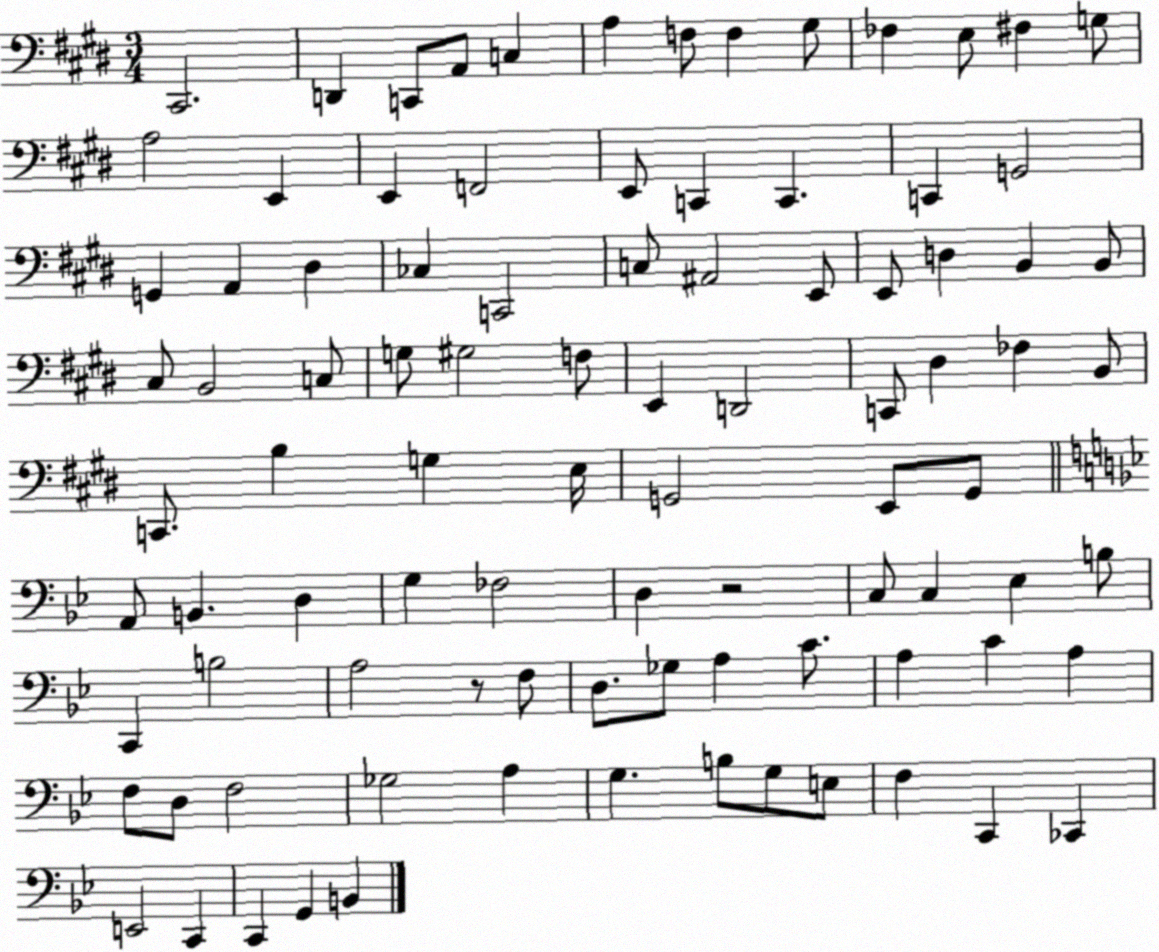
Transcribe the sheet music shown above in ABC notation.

X:1
T:
M:3/4
L:1/8
K:E clef=bass
C,,6 | =D,,2 =C,, A,, =C,2 | A,2 =F, =F,2 G, | _F,2 E, ^F,2 =G, |
A,4 E,,2 | E,,2 =F,,4 | E,, =C,,2 =C,,3 | =C,,2 =G,,4 |
=G,,2 A,,2 D,2 | _C,2 =C,,4 | =C, ^A,,4 E,, | E,, =D,2 B,,2 B,, |
C, B,,4 =C, | =G, ^G,4 =F, | E,,2 =D,,4 | =C,, D,2 _F,2 B,, |
=C,,3/2 B,2 =G,2 E,/2 | =G,,4 E,, =G,, ||
K:Bb clef=bass
A,, =B,,3 D,2 | G,2 _F,4 | D,2 z4 | C, C,2 E,2 =B, |
C,,2 =B,4 | A,4 z F, | D,3/2 _G, A,2 C3/2 | A,2 C2 A,2 |
F, D, F,4 | _G,4 A,2 | G,3 =B, G, =E, | F,2 C,,2 _C,,2 |
=E,,4 C,,2 | C,,2 G,,2 =B,,2 |]